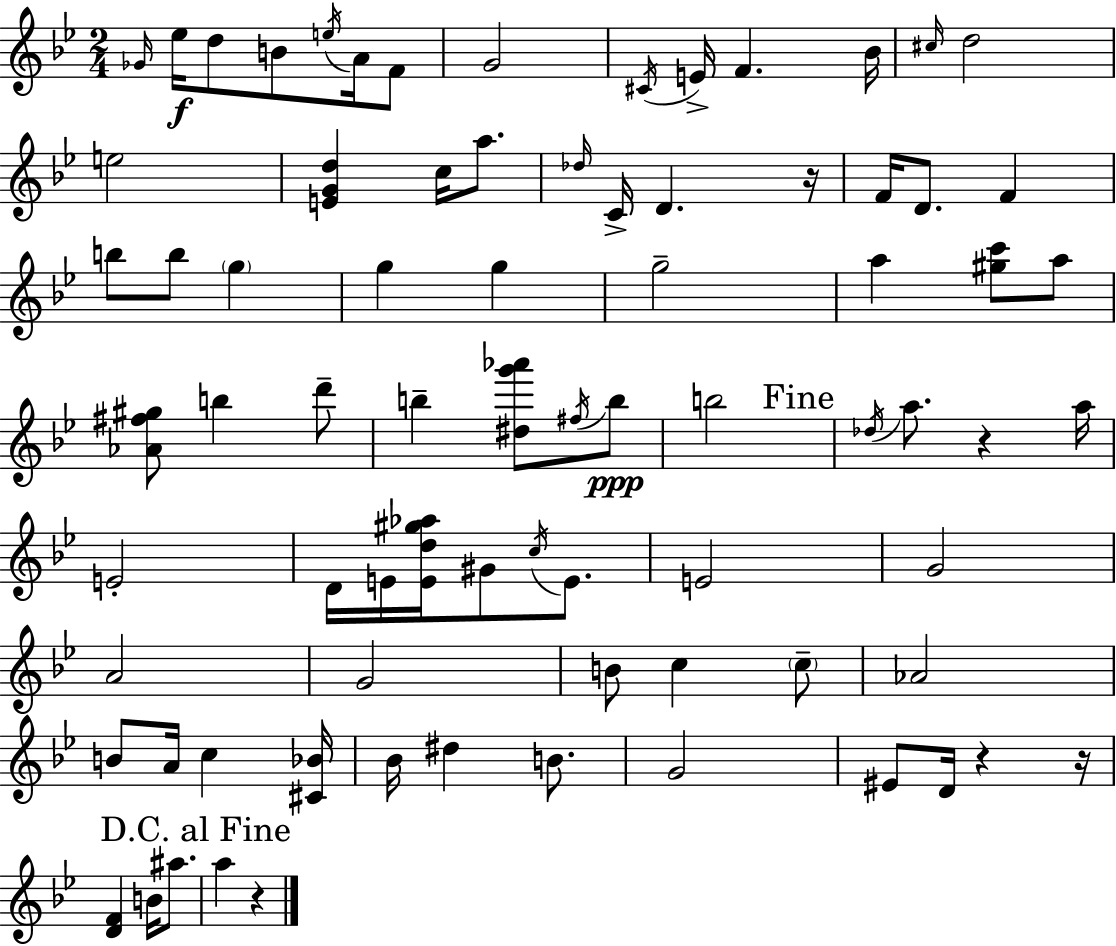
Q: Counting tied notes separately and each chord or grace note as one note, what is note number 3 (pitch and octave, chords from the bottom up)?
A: D5